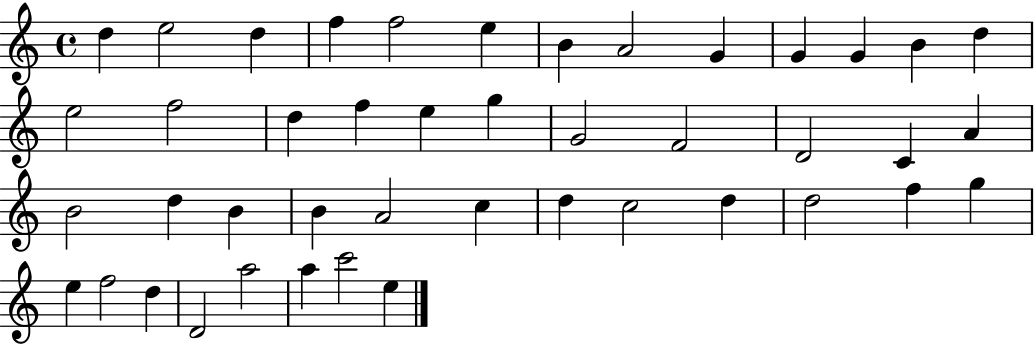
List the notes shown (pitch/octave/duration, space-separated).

D5/q E5/h D5/q F5/q F5/h E5/q B4/q A4/h G4/q G4/q G4/q B4/q D5/q E5/h F5/h D5/q F5/q E5/q G5/q G4/h F4/h D4/h C4/q A4/q B4/h D5/q B4/q B4/q A4/h C5/q D5/q C5/h D5/q D5/h F5/q G5/q E5/q F5/h D5/q D4/h A5/h A5/q C6/h E5/q